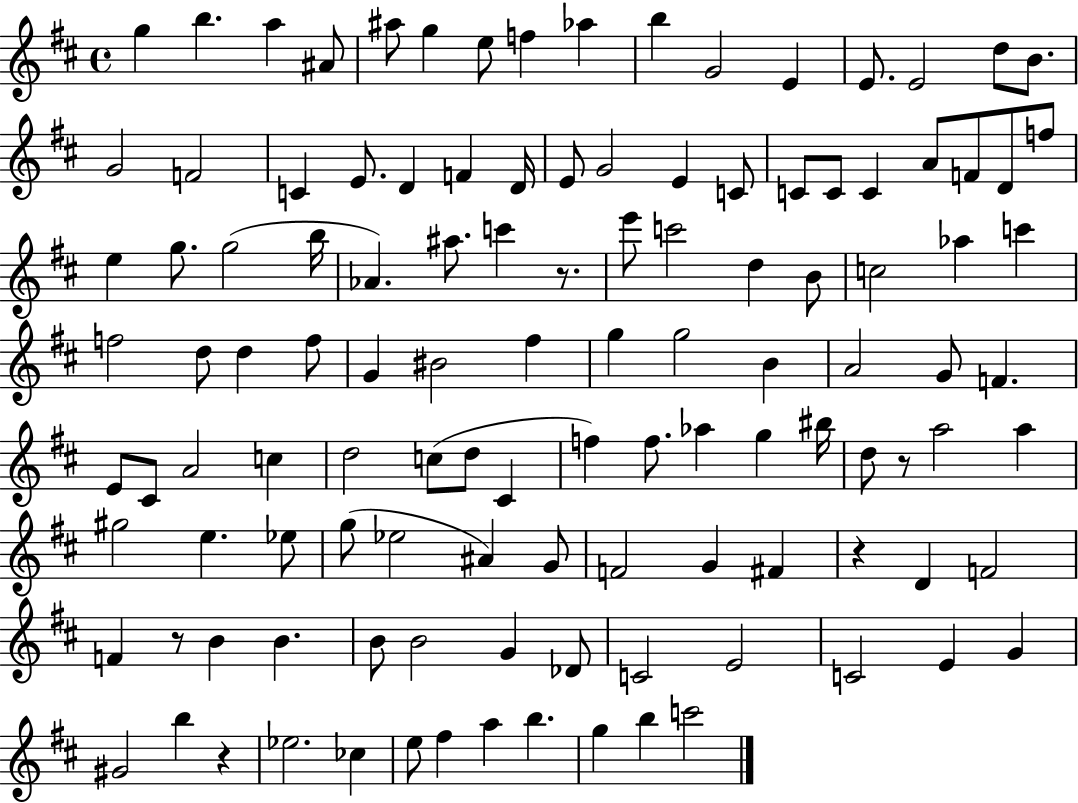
X:1
T:
M:C
L:1/8
K:D
g2 b3 a2 ^A | ^a g2 e =f2 _a2 | b2 G4 E2 | E3/2 E4 d B3/2 |
G4 =F4 | =C2 E3/2 D2 =F2 D/2 | E G4 E2 =C | =C =C =C2 A =F D =f |
e2 g3/2 (g4 b/2 | _A3) ^a3/2 =c'2 z3/2 | e' =c'4 d2 B | =c4 _a2 =c'2 |
=f4 d d2 =f | G2 ^B4 f2 | g2 g4 B2 | A4 G =F3 |
E C A4 =c2 | d4 (=c d ^C2 | =f2) =f3/2 _a2 g2 ^b/2 | d z a4 a2 |
^g4 e3 _e | (g _e4 ^A2) G | =F4 G2 ^F2 | z2 D2 =F4 |
=F2 z B2 B3 | B B4 G2 _D | =C4 E4 | =C4 E2 G2 |
^G4 b2 z2 | _e6 _c2 | e f2 a2 b3 | g2 b2 =c'4 |]